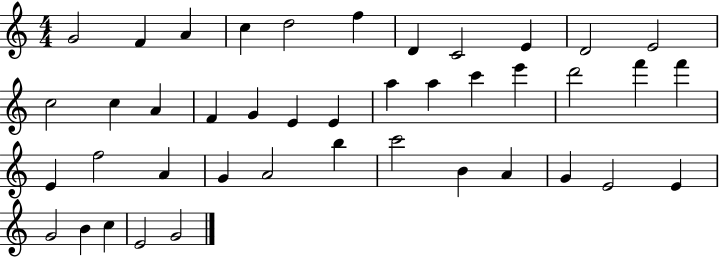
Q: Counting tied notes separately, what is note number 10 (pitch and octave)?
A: D4